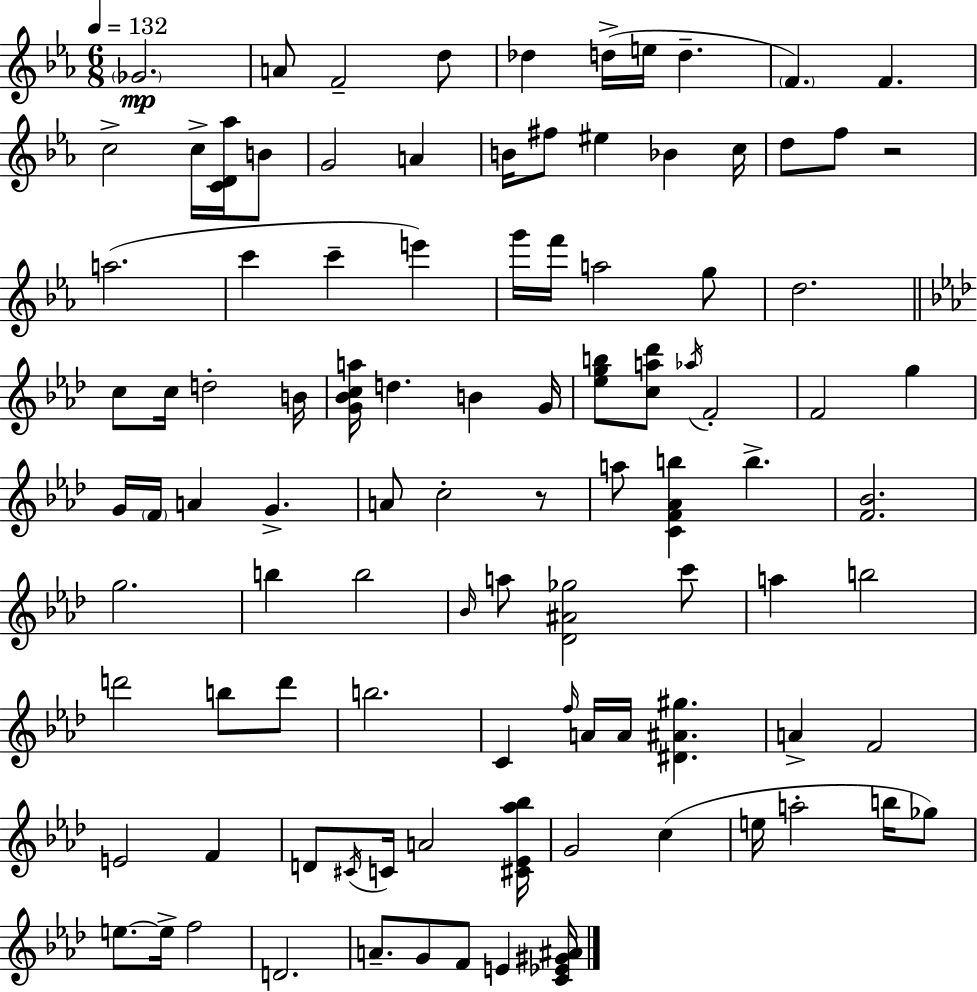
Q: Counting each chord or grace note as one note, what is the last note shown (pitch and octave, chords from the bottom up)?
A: [C4,Eb4,G#4,A#4]